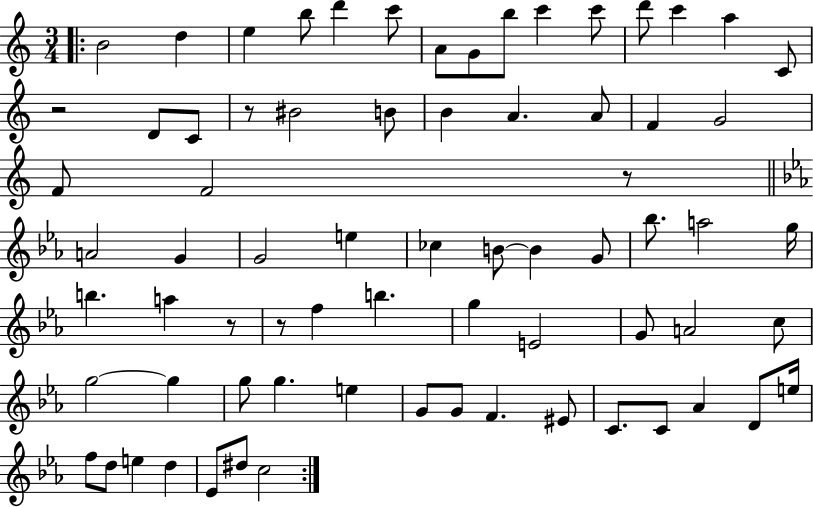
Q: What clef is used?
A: treble